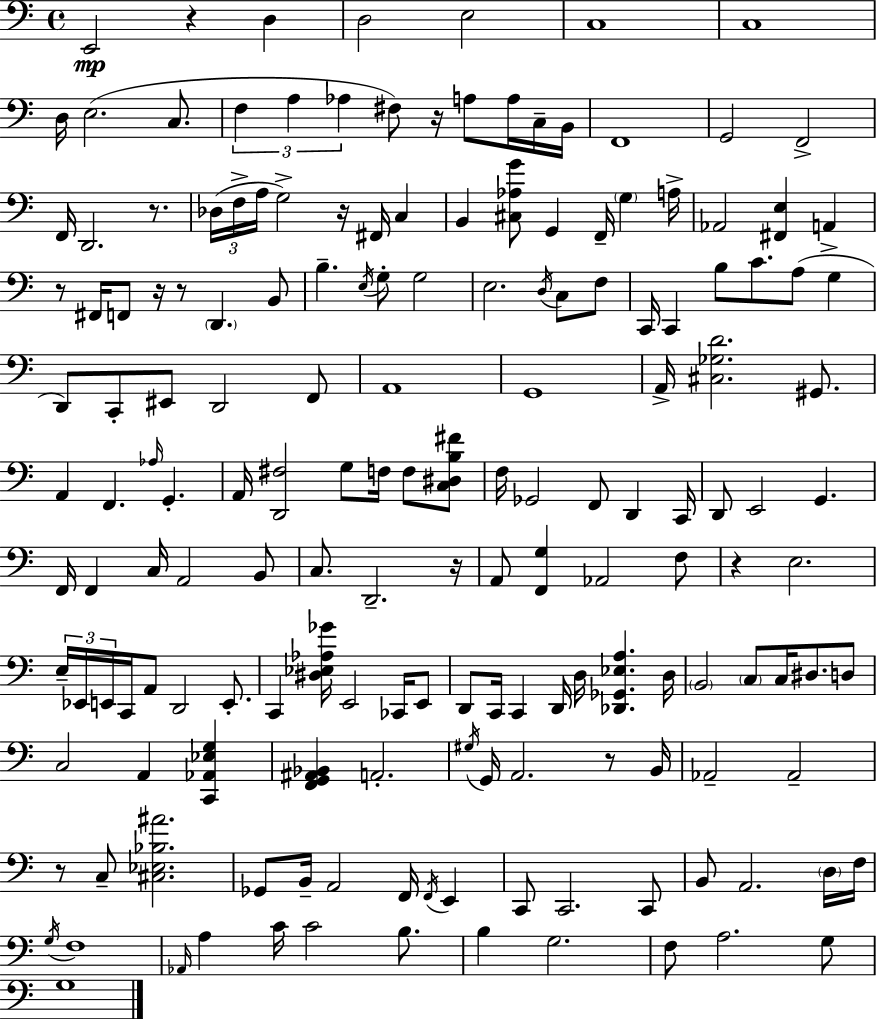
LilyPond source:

{
  \clef bass
  \time 4/4
  \defaultTimeSignature
  \key a \minor
  e,2\mp r4 d4 | d2 e2 | c1 | c1 | \break d16 e2.( c8. | \tuplet 3/2 { f4 a4 aes4 } fis8) r16 a8 a16 c16-- b,16 | f,1 | g,2 f,2-> | \break f,16 d,2. r8. | \tuplet 3/2 { des16( f16-> a16 } g2->) r16 fis,16 c4 | b,4 <cis aes g'>8 g,4 f,16-- \parenthesize g4 a16-> | aes,2 <fis, e>4 a,4-> | \break r8 fis,16 f,8 r16 r8 \parenthesize d,4. b,8 | b4.-- \acciaccatura { e16 } g8-. g2 | e2. \acciaccatura { d16 } c8 f8 | c,16 c,4 b8 c'8. a8( g4 | \break d,8) c,8-. eis,8 d,2 f,8 | a,1 | g,1 | a,16-> <cis ges d'>2. gis,8. | \break a,4 f,4. \grace { aes16 } g,4.-. | a,16 <d, fis>2 g8 f16 f8 <c dis b fis'>8 | f16 ges,2 f,8 d,4 c,16 | d,8 e,2 g,4. | \break f,16 f,4 c16 a,2 b,8 | c8. d,2.-- r16 | a,8 <f, g>4 aes,2 f8 | r4 e2. | \break \tuplet 3/2 { e16-- ees,16 e,16 } c,16 a,8 d,2 e,8.-. | c,4 <dis ees aes ges'>16 e,2 ces,16 e,8 | d,8 c,16 c,4 d,16 d16 <des, ges, ees a>4. d16 | \parenthesize b,2 \parenthesize c8 c16 dis8. d8 | \break c2 a,4 <c, aes, ees g>4 | <f, g, ais, bes,>4 a,2.-. | \acciaccatura { gis16 } g,16 a,2. r8 b,16 | aes,2-- aes,2-- | \break r8 c8-- <cis ees bes ais'>2. | ges,8 b,16-- a,2 f,16 \acciaccatura { f,16 } e,4 | c,8 c,2. c,8 | b,8 a,2. \parenthesize d16 f16 | \break \acciaccatura { g16 } f1 | \grace { aes,16 } a4 c'16 c'2 b8. | b4 g2. | f8 a2. g8 | \break g1 | \bar "|."
}